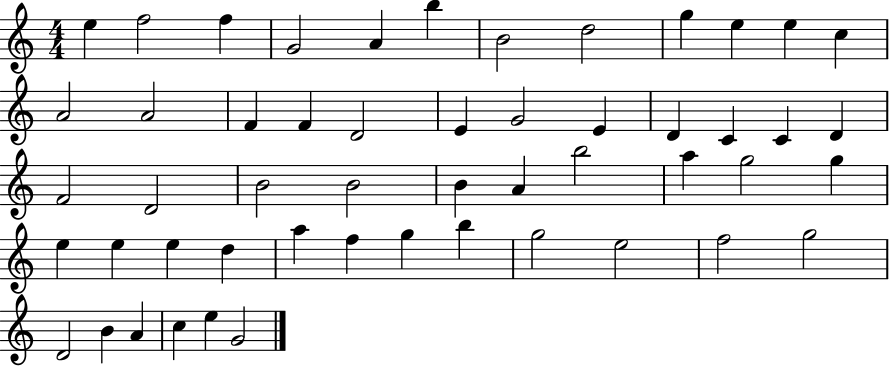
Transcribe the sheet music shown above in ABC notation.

X:1
T:
M:4/4
L:1/8
K:C
e2 f4 f2 | G4 A2 b2 | B4 d4 | g2 e2 e2 c2 |
A4 A4 | F2 F2 D4 | E2 G4 E2 | D2 C2 C2 D2 |
F4 D4 | B4 B4 | B2 A2 b4 | a2 g4 g2 |
e2 e2 e2 d2 | a2 f2 g2 b2 | g4 e4 | f4 g4 |
D4 B2 A2 | c2 e2 G4 |]